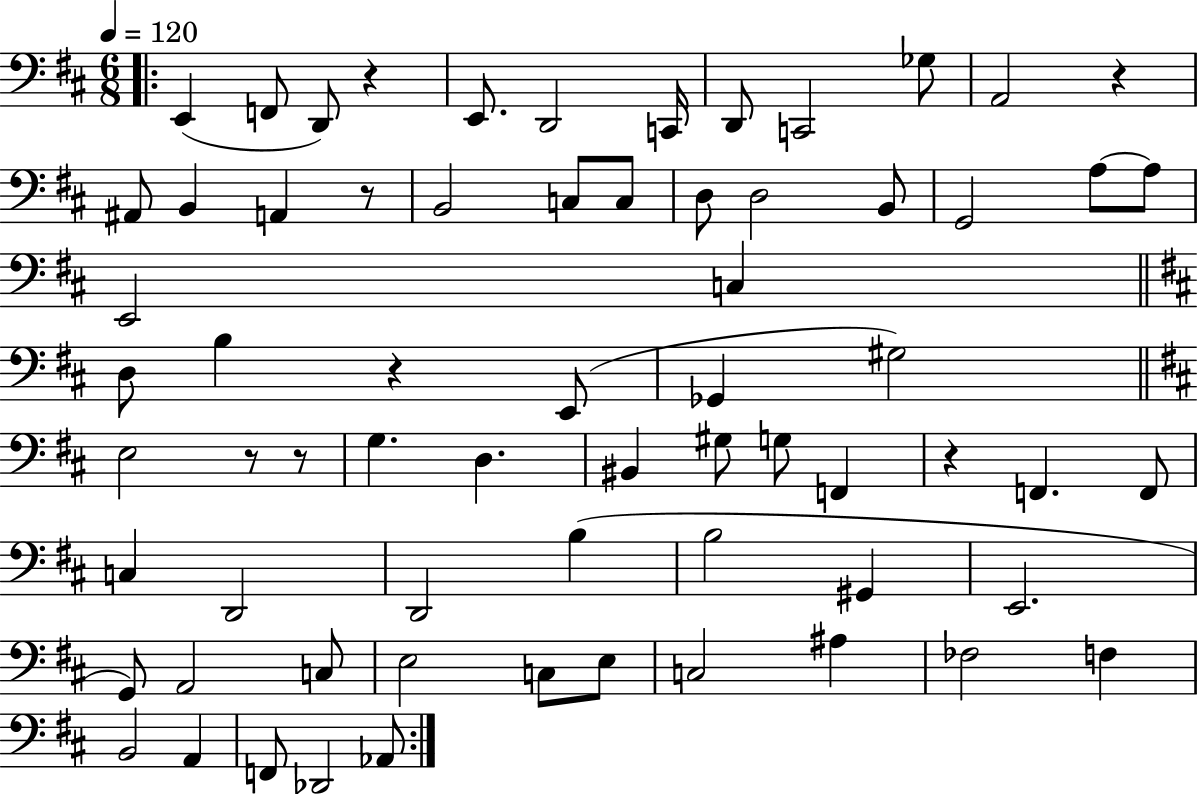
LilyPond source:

{
  \clef bass
  \numericTimeSignature
  \time 6/8
  \key d \major
  \tempo 4 = 120
  \repeat volta 2 { \bar ".|:" e,4( f,8 d,8) r4 | e,8. d,2 c,16 | d,8 c,2 ges8 | a,2 r4 | \break ais,8 b,4 a,4 r8 | b,2 c8 c8 | d8 d2 b,8 | g,2 a8~ a8 | \break e,2 c4 | \bar "||" \break \key b \minor d8 b4 r4 e,8( | ges,4 gis2) | \bar "||" \break \key d \major e2 r8 r8 | g4. d4. | bis,4 gis8 g8 f,4 | r4 f,4. f,8 | \break c4 d,2 | d,2 b4( | b2 gis,4 | e,2. | \break g,8) a,2 c8 | e2 c8 e8 | c2 ais4 | fes2 f4 | \break b,2 a,4 | f,8 des,2 aes,8 | }
}